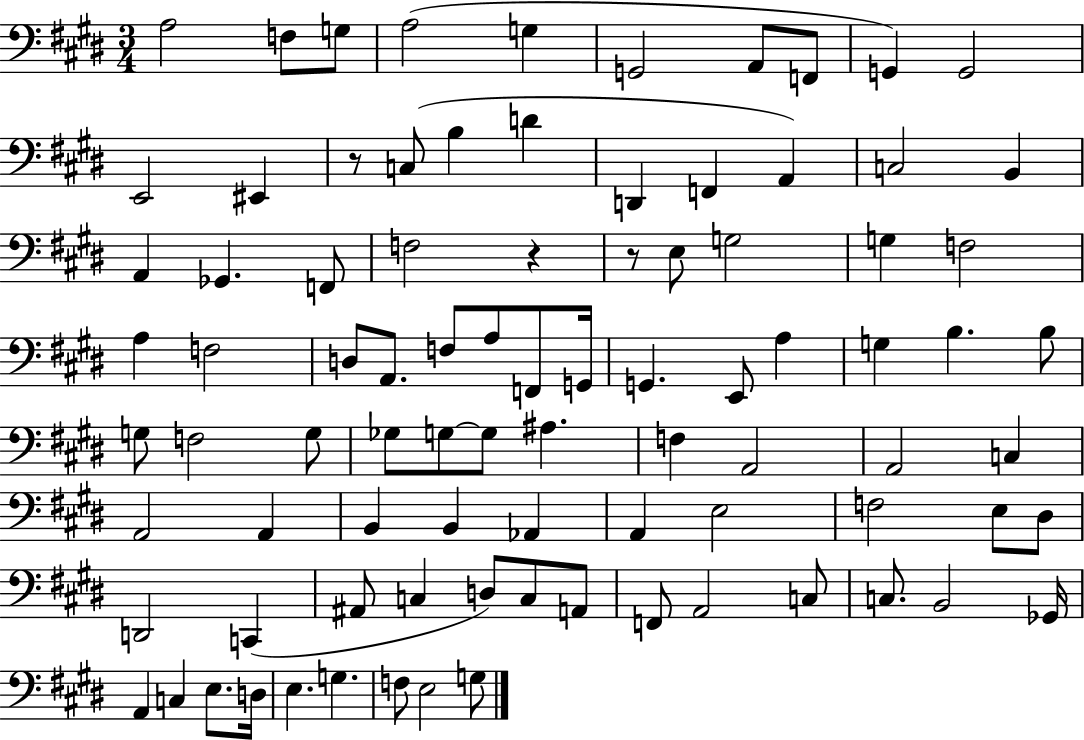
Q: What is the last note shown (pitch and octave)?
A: G3